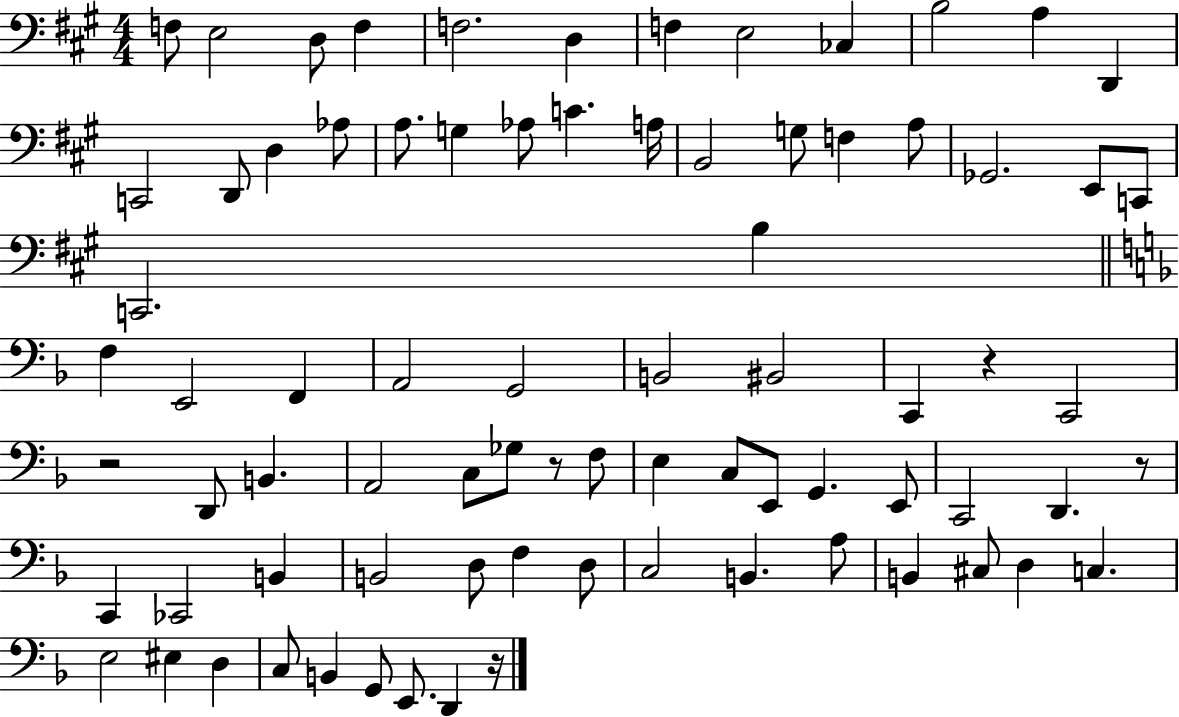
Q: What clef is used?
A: bass